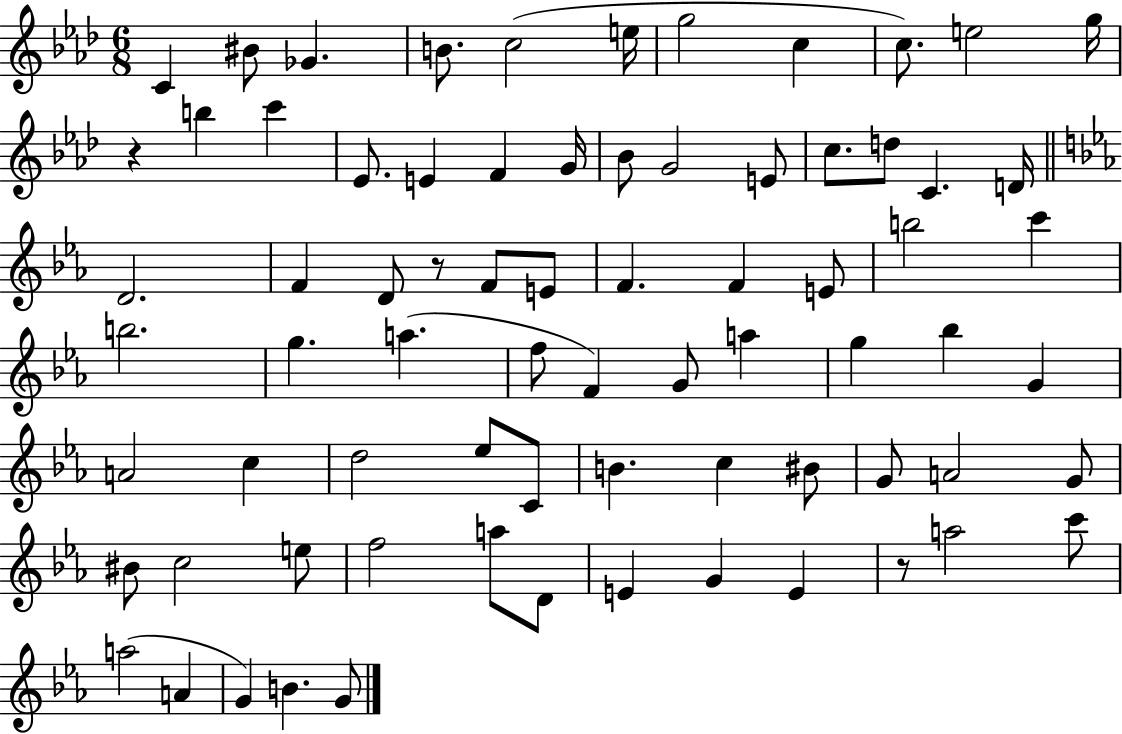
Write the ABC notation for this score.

X:1
T:
M:6/8
L:1/8
K:Ab
C2 ^B _G3 | =B3/2 (c4 =e/2 | g4 c2 | c3/2) =e4 g/2 |
z2 =b2 c'2 | E3/2 =E2 F2 G/2 | B G4 =E | c3/2 =d C3 =D/2 ||
K:Eb
D6 | F2 D z F =E | F3 F2 =E | =b4 c'2 |
=b6 | g3 (=a3 | f F2) G =a2 | g2 b2 G2 |
=A4 c2 | d4 e C | =B3 c2 ^B | G =A4 G |
^B c4 =e | f4 =a D | =E2 G2 =E2 | z =a4 c' |
(=a4 =A2 | G2) =B3 G |]